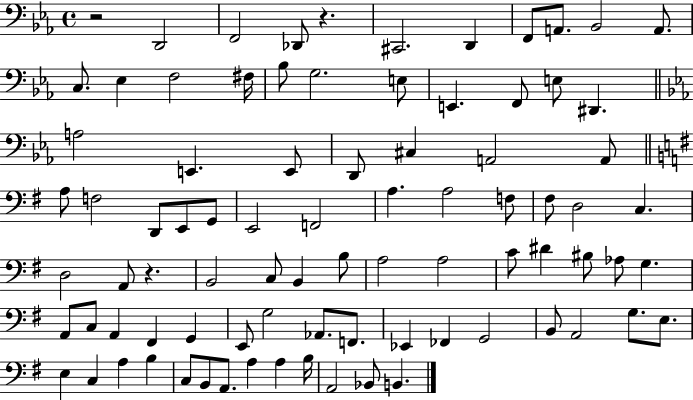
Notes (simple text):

R/h D2/h F2/h Db2/e R/q. C#2/h. D2/q F2/e A2/e. Bb2/h A2/e. C3/e. Eb3/q F3/h F#3/s Bb3/e G3/h. E3/e E2/q. F2/e E3/e D#2/q. A3/h E2/q. E2/e D2/e C#3/q A2/h A2/e A3/e F3/h D2/e E2/e G2/e E2/h F2/h A3/q. A3/h F3/e F#3/e D3/h C3/q. D3/h A2/e R/q. B2/h C3/e B2/q B3/e A3/h A3/h C4/e D#4/q B#3/e Ab3/e G3/q. A2/e C3/e A2/q F#2/q G2/q E2/e G3/h Ab2/e. F2/e. Eb2/q Fb2/q G2/h B2/e A2/h G3/e. E3/e. E3/q C3/q A3/q B3/q C3/e B2/e A2/e. A3/q A3/q B3/s A2/h Bb2/e B2/q.